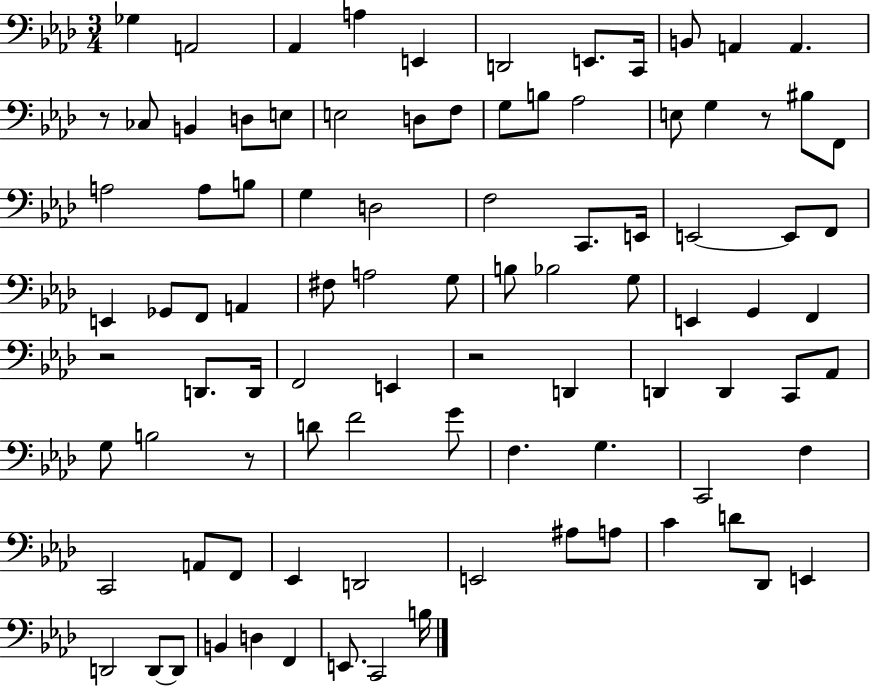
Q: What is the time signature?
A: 3/4